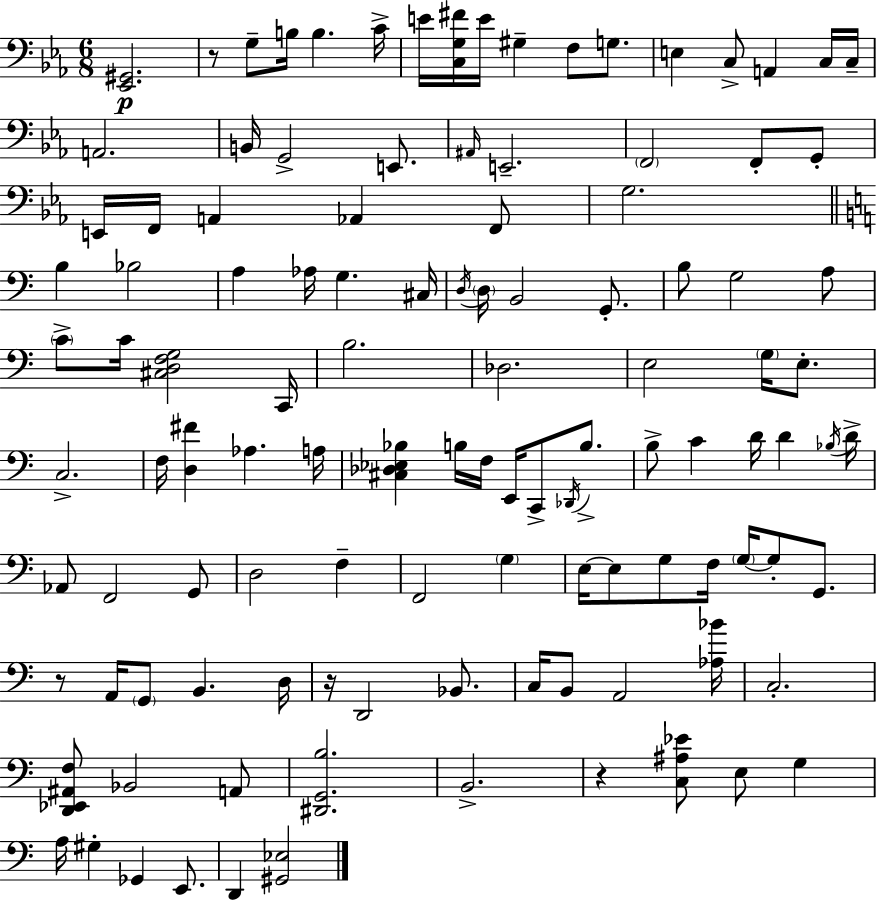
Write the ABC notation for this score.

X:1
T:
M:6/8
L:1/8
K:Eb clef=bass
!p![E,,^G,,]6 | z !tenuto!G, =B,/2 =B,3 !accent!C/2 | =E/2 [C,G,^F]/2 =E/2 !tenuto!^G,2 =F, =G,3/2 | =E,2 !accent!C, =A,,2 C,/2 !tenuto!C,/2 |
=A,,6 | =B,,/2 !accent!G,,4 =E,,3/2 | {^A,,/2} !tenuto!=E,,6 | F,,4 .F,, .G,, |
=E,,/2 F,,/2 =A,,2 _A,,2 F,, | G,6 ||
K:C clef=bass
B,2 _B,4 | A,2 _A,/2 G,3 ^C,/2 | {/D,/2} D,/2 B,,4 .G,,3/2 | B, G,4 A, |
!accent!C C/2 [^C,D,F,G,]4 =C,,/2 | B,6 | _D,6 | E,4 G,/2 .E,3/2 |
!accent!C,6 | F,/2 [D,^F]2 _A,3 =A,/2 | [^C,_D,_E,_B,]2 =B,/2 F,/2 =E,,/2 !accent!=C,, {/_D,,/2} !accent!=B,3/2 | !accent!B, C2 D/2 D2 {/_B,/2} !accent!D/2 |
_A,, F,,4 G,, | D,4 !tenuto!F,2 | F,,4 G,2 | E,/2- E, G, F,/2 G,/2- .G, G,,3/2 |
z A,,/2 G,, B,,3 D,/2 | z/2 D,,4 _B,,3/2 | C,/2 B,, A,,4 [_A,_B]/2 | .C,6 |
[D,,_E,,^A,,F,] _B,,4 =A,, | [^D,,G,,B,]6 | !accent!B,,6 | z2 [C,^A,_E] =E, G,2 |
A,/2 .^G,2 _G,,2 E,,3/2 | D,,2 [^G,,_E,]4 |]